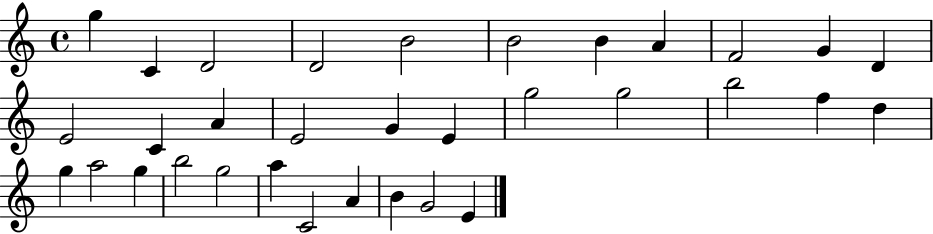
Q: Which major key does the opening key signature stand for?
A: C major